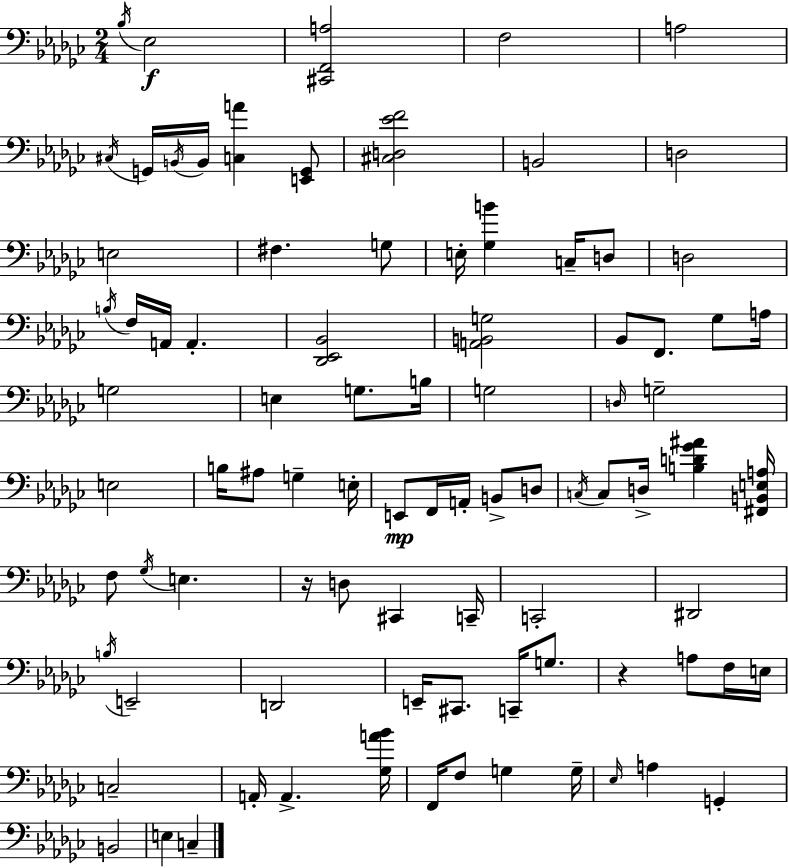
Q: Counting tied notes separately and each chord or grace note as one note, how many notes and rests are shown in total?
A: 88